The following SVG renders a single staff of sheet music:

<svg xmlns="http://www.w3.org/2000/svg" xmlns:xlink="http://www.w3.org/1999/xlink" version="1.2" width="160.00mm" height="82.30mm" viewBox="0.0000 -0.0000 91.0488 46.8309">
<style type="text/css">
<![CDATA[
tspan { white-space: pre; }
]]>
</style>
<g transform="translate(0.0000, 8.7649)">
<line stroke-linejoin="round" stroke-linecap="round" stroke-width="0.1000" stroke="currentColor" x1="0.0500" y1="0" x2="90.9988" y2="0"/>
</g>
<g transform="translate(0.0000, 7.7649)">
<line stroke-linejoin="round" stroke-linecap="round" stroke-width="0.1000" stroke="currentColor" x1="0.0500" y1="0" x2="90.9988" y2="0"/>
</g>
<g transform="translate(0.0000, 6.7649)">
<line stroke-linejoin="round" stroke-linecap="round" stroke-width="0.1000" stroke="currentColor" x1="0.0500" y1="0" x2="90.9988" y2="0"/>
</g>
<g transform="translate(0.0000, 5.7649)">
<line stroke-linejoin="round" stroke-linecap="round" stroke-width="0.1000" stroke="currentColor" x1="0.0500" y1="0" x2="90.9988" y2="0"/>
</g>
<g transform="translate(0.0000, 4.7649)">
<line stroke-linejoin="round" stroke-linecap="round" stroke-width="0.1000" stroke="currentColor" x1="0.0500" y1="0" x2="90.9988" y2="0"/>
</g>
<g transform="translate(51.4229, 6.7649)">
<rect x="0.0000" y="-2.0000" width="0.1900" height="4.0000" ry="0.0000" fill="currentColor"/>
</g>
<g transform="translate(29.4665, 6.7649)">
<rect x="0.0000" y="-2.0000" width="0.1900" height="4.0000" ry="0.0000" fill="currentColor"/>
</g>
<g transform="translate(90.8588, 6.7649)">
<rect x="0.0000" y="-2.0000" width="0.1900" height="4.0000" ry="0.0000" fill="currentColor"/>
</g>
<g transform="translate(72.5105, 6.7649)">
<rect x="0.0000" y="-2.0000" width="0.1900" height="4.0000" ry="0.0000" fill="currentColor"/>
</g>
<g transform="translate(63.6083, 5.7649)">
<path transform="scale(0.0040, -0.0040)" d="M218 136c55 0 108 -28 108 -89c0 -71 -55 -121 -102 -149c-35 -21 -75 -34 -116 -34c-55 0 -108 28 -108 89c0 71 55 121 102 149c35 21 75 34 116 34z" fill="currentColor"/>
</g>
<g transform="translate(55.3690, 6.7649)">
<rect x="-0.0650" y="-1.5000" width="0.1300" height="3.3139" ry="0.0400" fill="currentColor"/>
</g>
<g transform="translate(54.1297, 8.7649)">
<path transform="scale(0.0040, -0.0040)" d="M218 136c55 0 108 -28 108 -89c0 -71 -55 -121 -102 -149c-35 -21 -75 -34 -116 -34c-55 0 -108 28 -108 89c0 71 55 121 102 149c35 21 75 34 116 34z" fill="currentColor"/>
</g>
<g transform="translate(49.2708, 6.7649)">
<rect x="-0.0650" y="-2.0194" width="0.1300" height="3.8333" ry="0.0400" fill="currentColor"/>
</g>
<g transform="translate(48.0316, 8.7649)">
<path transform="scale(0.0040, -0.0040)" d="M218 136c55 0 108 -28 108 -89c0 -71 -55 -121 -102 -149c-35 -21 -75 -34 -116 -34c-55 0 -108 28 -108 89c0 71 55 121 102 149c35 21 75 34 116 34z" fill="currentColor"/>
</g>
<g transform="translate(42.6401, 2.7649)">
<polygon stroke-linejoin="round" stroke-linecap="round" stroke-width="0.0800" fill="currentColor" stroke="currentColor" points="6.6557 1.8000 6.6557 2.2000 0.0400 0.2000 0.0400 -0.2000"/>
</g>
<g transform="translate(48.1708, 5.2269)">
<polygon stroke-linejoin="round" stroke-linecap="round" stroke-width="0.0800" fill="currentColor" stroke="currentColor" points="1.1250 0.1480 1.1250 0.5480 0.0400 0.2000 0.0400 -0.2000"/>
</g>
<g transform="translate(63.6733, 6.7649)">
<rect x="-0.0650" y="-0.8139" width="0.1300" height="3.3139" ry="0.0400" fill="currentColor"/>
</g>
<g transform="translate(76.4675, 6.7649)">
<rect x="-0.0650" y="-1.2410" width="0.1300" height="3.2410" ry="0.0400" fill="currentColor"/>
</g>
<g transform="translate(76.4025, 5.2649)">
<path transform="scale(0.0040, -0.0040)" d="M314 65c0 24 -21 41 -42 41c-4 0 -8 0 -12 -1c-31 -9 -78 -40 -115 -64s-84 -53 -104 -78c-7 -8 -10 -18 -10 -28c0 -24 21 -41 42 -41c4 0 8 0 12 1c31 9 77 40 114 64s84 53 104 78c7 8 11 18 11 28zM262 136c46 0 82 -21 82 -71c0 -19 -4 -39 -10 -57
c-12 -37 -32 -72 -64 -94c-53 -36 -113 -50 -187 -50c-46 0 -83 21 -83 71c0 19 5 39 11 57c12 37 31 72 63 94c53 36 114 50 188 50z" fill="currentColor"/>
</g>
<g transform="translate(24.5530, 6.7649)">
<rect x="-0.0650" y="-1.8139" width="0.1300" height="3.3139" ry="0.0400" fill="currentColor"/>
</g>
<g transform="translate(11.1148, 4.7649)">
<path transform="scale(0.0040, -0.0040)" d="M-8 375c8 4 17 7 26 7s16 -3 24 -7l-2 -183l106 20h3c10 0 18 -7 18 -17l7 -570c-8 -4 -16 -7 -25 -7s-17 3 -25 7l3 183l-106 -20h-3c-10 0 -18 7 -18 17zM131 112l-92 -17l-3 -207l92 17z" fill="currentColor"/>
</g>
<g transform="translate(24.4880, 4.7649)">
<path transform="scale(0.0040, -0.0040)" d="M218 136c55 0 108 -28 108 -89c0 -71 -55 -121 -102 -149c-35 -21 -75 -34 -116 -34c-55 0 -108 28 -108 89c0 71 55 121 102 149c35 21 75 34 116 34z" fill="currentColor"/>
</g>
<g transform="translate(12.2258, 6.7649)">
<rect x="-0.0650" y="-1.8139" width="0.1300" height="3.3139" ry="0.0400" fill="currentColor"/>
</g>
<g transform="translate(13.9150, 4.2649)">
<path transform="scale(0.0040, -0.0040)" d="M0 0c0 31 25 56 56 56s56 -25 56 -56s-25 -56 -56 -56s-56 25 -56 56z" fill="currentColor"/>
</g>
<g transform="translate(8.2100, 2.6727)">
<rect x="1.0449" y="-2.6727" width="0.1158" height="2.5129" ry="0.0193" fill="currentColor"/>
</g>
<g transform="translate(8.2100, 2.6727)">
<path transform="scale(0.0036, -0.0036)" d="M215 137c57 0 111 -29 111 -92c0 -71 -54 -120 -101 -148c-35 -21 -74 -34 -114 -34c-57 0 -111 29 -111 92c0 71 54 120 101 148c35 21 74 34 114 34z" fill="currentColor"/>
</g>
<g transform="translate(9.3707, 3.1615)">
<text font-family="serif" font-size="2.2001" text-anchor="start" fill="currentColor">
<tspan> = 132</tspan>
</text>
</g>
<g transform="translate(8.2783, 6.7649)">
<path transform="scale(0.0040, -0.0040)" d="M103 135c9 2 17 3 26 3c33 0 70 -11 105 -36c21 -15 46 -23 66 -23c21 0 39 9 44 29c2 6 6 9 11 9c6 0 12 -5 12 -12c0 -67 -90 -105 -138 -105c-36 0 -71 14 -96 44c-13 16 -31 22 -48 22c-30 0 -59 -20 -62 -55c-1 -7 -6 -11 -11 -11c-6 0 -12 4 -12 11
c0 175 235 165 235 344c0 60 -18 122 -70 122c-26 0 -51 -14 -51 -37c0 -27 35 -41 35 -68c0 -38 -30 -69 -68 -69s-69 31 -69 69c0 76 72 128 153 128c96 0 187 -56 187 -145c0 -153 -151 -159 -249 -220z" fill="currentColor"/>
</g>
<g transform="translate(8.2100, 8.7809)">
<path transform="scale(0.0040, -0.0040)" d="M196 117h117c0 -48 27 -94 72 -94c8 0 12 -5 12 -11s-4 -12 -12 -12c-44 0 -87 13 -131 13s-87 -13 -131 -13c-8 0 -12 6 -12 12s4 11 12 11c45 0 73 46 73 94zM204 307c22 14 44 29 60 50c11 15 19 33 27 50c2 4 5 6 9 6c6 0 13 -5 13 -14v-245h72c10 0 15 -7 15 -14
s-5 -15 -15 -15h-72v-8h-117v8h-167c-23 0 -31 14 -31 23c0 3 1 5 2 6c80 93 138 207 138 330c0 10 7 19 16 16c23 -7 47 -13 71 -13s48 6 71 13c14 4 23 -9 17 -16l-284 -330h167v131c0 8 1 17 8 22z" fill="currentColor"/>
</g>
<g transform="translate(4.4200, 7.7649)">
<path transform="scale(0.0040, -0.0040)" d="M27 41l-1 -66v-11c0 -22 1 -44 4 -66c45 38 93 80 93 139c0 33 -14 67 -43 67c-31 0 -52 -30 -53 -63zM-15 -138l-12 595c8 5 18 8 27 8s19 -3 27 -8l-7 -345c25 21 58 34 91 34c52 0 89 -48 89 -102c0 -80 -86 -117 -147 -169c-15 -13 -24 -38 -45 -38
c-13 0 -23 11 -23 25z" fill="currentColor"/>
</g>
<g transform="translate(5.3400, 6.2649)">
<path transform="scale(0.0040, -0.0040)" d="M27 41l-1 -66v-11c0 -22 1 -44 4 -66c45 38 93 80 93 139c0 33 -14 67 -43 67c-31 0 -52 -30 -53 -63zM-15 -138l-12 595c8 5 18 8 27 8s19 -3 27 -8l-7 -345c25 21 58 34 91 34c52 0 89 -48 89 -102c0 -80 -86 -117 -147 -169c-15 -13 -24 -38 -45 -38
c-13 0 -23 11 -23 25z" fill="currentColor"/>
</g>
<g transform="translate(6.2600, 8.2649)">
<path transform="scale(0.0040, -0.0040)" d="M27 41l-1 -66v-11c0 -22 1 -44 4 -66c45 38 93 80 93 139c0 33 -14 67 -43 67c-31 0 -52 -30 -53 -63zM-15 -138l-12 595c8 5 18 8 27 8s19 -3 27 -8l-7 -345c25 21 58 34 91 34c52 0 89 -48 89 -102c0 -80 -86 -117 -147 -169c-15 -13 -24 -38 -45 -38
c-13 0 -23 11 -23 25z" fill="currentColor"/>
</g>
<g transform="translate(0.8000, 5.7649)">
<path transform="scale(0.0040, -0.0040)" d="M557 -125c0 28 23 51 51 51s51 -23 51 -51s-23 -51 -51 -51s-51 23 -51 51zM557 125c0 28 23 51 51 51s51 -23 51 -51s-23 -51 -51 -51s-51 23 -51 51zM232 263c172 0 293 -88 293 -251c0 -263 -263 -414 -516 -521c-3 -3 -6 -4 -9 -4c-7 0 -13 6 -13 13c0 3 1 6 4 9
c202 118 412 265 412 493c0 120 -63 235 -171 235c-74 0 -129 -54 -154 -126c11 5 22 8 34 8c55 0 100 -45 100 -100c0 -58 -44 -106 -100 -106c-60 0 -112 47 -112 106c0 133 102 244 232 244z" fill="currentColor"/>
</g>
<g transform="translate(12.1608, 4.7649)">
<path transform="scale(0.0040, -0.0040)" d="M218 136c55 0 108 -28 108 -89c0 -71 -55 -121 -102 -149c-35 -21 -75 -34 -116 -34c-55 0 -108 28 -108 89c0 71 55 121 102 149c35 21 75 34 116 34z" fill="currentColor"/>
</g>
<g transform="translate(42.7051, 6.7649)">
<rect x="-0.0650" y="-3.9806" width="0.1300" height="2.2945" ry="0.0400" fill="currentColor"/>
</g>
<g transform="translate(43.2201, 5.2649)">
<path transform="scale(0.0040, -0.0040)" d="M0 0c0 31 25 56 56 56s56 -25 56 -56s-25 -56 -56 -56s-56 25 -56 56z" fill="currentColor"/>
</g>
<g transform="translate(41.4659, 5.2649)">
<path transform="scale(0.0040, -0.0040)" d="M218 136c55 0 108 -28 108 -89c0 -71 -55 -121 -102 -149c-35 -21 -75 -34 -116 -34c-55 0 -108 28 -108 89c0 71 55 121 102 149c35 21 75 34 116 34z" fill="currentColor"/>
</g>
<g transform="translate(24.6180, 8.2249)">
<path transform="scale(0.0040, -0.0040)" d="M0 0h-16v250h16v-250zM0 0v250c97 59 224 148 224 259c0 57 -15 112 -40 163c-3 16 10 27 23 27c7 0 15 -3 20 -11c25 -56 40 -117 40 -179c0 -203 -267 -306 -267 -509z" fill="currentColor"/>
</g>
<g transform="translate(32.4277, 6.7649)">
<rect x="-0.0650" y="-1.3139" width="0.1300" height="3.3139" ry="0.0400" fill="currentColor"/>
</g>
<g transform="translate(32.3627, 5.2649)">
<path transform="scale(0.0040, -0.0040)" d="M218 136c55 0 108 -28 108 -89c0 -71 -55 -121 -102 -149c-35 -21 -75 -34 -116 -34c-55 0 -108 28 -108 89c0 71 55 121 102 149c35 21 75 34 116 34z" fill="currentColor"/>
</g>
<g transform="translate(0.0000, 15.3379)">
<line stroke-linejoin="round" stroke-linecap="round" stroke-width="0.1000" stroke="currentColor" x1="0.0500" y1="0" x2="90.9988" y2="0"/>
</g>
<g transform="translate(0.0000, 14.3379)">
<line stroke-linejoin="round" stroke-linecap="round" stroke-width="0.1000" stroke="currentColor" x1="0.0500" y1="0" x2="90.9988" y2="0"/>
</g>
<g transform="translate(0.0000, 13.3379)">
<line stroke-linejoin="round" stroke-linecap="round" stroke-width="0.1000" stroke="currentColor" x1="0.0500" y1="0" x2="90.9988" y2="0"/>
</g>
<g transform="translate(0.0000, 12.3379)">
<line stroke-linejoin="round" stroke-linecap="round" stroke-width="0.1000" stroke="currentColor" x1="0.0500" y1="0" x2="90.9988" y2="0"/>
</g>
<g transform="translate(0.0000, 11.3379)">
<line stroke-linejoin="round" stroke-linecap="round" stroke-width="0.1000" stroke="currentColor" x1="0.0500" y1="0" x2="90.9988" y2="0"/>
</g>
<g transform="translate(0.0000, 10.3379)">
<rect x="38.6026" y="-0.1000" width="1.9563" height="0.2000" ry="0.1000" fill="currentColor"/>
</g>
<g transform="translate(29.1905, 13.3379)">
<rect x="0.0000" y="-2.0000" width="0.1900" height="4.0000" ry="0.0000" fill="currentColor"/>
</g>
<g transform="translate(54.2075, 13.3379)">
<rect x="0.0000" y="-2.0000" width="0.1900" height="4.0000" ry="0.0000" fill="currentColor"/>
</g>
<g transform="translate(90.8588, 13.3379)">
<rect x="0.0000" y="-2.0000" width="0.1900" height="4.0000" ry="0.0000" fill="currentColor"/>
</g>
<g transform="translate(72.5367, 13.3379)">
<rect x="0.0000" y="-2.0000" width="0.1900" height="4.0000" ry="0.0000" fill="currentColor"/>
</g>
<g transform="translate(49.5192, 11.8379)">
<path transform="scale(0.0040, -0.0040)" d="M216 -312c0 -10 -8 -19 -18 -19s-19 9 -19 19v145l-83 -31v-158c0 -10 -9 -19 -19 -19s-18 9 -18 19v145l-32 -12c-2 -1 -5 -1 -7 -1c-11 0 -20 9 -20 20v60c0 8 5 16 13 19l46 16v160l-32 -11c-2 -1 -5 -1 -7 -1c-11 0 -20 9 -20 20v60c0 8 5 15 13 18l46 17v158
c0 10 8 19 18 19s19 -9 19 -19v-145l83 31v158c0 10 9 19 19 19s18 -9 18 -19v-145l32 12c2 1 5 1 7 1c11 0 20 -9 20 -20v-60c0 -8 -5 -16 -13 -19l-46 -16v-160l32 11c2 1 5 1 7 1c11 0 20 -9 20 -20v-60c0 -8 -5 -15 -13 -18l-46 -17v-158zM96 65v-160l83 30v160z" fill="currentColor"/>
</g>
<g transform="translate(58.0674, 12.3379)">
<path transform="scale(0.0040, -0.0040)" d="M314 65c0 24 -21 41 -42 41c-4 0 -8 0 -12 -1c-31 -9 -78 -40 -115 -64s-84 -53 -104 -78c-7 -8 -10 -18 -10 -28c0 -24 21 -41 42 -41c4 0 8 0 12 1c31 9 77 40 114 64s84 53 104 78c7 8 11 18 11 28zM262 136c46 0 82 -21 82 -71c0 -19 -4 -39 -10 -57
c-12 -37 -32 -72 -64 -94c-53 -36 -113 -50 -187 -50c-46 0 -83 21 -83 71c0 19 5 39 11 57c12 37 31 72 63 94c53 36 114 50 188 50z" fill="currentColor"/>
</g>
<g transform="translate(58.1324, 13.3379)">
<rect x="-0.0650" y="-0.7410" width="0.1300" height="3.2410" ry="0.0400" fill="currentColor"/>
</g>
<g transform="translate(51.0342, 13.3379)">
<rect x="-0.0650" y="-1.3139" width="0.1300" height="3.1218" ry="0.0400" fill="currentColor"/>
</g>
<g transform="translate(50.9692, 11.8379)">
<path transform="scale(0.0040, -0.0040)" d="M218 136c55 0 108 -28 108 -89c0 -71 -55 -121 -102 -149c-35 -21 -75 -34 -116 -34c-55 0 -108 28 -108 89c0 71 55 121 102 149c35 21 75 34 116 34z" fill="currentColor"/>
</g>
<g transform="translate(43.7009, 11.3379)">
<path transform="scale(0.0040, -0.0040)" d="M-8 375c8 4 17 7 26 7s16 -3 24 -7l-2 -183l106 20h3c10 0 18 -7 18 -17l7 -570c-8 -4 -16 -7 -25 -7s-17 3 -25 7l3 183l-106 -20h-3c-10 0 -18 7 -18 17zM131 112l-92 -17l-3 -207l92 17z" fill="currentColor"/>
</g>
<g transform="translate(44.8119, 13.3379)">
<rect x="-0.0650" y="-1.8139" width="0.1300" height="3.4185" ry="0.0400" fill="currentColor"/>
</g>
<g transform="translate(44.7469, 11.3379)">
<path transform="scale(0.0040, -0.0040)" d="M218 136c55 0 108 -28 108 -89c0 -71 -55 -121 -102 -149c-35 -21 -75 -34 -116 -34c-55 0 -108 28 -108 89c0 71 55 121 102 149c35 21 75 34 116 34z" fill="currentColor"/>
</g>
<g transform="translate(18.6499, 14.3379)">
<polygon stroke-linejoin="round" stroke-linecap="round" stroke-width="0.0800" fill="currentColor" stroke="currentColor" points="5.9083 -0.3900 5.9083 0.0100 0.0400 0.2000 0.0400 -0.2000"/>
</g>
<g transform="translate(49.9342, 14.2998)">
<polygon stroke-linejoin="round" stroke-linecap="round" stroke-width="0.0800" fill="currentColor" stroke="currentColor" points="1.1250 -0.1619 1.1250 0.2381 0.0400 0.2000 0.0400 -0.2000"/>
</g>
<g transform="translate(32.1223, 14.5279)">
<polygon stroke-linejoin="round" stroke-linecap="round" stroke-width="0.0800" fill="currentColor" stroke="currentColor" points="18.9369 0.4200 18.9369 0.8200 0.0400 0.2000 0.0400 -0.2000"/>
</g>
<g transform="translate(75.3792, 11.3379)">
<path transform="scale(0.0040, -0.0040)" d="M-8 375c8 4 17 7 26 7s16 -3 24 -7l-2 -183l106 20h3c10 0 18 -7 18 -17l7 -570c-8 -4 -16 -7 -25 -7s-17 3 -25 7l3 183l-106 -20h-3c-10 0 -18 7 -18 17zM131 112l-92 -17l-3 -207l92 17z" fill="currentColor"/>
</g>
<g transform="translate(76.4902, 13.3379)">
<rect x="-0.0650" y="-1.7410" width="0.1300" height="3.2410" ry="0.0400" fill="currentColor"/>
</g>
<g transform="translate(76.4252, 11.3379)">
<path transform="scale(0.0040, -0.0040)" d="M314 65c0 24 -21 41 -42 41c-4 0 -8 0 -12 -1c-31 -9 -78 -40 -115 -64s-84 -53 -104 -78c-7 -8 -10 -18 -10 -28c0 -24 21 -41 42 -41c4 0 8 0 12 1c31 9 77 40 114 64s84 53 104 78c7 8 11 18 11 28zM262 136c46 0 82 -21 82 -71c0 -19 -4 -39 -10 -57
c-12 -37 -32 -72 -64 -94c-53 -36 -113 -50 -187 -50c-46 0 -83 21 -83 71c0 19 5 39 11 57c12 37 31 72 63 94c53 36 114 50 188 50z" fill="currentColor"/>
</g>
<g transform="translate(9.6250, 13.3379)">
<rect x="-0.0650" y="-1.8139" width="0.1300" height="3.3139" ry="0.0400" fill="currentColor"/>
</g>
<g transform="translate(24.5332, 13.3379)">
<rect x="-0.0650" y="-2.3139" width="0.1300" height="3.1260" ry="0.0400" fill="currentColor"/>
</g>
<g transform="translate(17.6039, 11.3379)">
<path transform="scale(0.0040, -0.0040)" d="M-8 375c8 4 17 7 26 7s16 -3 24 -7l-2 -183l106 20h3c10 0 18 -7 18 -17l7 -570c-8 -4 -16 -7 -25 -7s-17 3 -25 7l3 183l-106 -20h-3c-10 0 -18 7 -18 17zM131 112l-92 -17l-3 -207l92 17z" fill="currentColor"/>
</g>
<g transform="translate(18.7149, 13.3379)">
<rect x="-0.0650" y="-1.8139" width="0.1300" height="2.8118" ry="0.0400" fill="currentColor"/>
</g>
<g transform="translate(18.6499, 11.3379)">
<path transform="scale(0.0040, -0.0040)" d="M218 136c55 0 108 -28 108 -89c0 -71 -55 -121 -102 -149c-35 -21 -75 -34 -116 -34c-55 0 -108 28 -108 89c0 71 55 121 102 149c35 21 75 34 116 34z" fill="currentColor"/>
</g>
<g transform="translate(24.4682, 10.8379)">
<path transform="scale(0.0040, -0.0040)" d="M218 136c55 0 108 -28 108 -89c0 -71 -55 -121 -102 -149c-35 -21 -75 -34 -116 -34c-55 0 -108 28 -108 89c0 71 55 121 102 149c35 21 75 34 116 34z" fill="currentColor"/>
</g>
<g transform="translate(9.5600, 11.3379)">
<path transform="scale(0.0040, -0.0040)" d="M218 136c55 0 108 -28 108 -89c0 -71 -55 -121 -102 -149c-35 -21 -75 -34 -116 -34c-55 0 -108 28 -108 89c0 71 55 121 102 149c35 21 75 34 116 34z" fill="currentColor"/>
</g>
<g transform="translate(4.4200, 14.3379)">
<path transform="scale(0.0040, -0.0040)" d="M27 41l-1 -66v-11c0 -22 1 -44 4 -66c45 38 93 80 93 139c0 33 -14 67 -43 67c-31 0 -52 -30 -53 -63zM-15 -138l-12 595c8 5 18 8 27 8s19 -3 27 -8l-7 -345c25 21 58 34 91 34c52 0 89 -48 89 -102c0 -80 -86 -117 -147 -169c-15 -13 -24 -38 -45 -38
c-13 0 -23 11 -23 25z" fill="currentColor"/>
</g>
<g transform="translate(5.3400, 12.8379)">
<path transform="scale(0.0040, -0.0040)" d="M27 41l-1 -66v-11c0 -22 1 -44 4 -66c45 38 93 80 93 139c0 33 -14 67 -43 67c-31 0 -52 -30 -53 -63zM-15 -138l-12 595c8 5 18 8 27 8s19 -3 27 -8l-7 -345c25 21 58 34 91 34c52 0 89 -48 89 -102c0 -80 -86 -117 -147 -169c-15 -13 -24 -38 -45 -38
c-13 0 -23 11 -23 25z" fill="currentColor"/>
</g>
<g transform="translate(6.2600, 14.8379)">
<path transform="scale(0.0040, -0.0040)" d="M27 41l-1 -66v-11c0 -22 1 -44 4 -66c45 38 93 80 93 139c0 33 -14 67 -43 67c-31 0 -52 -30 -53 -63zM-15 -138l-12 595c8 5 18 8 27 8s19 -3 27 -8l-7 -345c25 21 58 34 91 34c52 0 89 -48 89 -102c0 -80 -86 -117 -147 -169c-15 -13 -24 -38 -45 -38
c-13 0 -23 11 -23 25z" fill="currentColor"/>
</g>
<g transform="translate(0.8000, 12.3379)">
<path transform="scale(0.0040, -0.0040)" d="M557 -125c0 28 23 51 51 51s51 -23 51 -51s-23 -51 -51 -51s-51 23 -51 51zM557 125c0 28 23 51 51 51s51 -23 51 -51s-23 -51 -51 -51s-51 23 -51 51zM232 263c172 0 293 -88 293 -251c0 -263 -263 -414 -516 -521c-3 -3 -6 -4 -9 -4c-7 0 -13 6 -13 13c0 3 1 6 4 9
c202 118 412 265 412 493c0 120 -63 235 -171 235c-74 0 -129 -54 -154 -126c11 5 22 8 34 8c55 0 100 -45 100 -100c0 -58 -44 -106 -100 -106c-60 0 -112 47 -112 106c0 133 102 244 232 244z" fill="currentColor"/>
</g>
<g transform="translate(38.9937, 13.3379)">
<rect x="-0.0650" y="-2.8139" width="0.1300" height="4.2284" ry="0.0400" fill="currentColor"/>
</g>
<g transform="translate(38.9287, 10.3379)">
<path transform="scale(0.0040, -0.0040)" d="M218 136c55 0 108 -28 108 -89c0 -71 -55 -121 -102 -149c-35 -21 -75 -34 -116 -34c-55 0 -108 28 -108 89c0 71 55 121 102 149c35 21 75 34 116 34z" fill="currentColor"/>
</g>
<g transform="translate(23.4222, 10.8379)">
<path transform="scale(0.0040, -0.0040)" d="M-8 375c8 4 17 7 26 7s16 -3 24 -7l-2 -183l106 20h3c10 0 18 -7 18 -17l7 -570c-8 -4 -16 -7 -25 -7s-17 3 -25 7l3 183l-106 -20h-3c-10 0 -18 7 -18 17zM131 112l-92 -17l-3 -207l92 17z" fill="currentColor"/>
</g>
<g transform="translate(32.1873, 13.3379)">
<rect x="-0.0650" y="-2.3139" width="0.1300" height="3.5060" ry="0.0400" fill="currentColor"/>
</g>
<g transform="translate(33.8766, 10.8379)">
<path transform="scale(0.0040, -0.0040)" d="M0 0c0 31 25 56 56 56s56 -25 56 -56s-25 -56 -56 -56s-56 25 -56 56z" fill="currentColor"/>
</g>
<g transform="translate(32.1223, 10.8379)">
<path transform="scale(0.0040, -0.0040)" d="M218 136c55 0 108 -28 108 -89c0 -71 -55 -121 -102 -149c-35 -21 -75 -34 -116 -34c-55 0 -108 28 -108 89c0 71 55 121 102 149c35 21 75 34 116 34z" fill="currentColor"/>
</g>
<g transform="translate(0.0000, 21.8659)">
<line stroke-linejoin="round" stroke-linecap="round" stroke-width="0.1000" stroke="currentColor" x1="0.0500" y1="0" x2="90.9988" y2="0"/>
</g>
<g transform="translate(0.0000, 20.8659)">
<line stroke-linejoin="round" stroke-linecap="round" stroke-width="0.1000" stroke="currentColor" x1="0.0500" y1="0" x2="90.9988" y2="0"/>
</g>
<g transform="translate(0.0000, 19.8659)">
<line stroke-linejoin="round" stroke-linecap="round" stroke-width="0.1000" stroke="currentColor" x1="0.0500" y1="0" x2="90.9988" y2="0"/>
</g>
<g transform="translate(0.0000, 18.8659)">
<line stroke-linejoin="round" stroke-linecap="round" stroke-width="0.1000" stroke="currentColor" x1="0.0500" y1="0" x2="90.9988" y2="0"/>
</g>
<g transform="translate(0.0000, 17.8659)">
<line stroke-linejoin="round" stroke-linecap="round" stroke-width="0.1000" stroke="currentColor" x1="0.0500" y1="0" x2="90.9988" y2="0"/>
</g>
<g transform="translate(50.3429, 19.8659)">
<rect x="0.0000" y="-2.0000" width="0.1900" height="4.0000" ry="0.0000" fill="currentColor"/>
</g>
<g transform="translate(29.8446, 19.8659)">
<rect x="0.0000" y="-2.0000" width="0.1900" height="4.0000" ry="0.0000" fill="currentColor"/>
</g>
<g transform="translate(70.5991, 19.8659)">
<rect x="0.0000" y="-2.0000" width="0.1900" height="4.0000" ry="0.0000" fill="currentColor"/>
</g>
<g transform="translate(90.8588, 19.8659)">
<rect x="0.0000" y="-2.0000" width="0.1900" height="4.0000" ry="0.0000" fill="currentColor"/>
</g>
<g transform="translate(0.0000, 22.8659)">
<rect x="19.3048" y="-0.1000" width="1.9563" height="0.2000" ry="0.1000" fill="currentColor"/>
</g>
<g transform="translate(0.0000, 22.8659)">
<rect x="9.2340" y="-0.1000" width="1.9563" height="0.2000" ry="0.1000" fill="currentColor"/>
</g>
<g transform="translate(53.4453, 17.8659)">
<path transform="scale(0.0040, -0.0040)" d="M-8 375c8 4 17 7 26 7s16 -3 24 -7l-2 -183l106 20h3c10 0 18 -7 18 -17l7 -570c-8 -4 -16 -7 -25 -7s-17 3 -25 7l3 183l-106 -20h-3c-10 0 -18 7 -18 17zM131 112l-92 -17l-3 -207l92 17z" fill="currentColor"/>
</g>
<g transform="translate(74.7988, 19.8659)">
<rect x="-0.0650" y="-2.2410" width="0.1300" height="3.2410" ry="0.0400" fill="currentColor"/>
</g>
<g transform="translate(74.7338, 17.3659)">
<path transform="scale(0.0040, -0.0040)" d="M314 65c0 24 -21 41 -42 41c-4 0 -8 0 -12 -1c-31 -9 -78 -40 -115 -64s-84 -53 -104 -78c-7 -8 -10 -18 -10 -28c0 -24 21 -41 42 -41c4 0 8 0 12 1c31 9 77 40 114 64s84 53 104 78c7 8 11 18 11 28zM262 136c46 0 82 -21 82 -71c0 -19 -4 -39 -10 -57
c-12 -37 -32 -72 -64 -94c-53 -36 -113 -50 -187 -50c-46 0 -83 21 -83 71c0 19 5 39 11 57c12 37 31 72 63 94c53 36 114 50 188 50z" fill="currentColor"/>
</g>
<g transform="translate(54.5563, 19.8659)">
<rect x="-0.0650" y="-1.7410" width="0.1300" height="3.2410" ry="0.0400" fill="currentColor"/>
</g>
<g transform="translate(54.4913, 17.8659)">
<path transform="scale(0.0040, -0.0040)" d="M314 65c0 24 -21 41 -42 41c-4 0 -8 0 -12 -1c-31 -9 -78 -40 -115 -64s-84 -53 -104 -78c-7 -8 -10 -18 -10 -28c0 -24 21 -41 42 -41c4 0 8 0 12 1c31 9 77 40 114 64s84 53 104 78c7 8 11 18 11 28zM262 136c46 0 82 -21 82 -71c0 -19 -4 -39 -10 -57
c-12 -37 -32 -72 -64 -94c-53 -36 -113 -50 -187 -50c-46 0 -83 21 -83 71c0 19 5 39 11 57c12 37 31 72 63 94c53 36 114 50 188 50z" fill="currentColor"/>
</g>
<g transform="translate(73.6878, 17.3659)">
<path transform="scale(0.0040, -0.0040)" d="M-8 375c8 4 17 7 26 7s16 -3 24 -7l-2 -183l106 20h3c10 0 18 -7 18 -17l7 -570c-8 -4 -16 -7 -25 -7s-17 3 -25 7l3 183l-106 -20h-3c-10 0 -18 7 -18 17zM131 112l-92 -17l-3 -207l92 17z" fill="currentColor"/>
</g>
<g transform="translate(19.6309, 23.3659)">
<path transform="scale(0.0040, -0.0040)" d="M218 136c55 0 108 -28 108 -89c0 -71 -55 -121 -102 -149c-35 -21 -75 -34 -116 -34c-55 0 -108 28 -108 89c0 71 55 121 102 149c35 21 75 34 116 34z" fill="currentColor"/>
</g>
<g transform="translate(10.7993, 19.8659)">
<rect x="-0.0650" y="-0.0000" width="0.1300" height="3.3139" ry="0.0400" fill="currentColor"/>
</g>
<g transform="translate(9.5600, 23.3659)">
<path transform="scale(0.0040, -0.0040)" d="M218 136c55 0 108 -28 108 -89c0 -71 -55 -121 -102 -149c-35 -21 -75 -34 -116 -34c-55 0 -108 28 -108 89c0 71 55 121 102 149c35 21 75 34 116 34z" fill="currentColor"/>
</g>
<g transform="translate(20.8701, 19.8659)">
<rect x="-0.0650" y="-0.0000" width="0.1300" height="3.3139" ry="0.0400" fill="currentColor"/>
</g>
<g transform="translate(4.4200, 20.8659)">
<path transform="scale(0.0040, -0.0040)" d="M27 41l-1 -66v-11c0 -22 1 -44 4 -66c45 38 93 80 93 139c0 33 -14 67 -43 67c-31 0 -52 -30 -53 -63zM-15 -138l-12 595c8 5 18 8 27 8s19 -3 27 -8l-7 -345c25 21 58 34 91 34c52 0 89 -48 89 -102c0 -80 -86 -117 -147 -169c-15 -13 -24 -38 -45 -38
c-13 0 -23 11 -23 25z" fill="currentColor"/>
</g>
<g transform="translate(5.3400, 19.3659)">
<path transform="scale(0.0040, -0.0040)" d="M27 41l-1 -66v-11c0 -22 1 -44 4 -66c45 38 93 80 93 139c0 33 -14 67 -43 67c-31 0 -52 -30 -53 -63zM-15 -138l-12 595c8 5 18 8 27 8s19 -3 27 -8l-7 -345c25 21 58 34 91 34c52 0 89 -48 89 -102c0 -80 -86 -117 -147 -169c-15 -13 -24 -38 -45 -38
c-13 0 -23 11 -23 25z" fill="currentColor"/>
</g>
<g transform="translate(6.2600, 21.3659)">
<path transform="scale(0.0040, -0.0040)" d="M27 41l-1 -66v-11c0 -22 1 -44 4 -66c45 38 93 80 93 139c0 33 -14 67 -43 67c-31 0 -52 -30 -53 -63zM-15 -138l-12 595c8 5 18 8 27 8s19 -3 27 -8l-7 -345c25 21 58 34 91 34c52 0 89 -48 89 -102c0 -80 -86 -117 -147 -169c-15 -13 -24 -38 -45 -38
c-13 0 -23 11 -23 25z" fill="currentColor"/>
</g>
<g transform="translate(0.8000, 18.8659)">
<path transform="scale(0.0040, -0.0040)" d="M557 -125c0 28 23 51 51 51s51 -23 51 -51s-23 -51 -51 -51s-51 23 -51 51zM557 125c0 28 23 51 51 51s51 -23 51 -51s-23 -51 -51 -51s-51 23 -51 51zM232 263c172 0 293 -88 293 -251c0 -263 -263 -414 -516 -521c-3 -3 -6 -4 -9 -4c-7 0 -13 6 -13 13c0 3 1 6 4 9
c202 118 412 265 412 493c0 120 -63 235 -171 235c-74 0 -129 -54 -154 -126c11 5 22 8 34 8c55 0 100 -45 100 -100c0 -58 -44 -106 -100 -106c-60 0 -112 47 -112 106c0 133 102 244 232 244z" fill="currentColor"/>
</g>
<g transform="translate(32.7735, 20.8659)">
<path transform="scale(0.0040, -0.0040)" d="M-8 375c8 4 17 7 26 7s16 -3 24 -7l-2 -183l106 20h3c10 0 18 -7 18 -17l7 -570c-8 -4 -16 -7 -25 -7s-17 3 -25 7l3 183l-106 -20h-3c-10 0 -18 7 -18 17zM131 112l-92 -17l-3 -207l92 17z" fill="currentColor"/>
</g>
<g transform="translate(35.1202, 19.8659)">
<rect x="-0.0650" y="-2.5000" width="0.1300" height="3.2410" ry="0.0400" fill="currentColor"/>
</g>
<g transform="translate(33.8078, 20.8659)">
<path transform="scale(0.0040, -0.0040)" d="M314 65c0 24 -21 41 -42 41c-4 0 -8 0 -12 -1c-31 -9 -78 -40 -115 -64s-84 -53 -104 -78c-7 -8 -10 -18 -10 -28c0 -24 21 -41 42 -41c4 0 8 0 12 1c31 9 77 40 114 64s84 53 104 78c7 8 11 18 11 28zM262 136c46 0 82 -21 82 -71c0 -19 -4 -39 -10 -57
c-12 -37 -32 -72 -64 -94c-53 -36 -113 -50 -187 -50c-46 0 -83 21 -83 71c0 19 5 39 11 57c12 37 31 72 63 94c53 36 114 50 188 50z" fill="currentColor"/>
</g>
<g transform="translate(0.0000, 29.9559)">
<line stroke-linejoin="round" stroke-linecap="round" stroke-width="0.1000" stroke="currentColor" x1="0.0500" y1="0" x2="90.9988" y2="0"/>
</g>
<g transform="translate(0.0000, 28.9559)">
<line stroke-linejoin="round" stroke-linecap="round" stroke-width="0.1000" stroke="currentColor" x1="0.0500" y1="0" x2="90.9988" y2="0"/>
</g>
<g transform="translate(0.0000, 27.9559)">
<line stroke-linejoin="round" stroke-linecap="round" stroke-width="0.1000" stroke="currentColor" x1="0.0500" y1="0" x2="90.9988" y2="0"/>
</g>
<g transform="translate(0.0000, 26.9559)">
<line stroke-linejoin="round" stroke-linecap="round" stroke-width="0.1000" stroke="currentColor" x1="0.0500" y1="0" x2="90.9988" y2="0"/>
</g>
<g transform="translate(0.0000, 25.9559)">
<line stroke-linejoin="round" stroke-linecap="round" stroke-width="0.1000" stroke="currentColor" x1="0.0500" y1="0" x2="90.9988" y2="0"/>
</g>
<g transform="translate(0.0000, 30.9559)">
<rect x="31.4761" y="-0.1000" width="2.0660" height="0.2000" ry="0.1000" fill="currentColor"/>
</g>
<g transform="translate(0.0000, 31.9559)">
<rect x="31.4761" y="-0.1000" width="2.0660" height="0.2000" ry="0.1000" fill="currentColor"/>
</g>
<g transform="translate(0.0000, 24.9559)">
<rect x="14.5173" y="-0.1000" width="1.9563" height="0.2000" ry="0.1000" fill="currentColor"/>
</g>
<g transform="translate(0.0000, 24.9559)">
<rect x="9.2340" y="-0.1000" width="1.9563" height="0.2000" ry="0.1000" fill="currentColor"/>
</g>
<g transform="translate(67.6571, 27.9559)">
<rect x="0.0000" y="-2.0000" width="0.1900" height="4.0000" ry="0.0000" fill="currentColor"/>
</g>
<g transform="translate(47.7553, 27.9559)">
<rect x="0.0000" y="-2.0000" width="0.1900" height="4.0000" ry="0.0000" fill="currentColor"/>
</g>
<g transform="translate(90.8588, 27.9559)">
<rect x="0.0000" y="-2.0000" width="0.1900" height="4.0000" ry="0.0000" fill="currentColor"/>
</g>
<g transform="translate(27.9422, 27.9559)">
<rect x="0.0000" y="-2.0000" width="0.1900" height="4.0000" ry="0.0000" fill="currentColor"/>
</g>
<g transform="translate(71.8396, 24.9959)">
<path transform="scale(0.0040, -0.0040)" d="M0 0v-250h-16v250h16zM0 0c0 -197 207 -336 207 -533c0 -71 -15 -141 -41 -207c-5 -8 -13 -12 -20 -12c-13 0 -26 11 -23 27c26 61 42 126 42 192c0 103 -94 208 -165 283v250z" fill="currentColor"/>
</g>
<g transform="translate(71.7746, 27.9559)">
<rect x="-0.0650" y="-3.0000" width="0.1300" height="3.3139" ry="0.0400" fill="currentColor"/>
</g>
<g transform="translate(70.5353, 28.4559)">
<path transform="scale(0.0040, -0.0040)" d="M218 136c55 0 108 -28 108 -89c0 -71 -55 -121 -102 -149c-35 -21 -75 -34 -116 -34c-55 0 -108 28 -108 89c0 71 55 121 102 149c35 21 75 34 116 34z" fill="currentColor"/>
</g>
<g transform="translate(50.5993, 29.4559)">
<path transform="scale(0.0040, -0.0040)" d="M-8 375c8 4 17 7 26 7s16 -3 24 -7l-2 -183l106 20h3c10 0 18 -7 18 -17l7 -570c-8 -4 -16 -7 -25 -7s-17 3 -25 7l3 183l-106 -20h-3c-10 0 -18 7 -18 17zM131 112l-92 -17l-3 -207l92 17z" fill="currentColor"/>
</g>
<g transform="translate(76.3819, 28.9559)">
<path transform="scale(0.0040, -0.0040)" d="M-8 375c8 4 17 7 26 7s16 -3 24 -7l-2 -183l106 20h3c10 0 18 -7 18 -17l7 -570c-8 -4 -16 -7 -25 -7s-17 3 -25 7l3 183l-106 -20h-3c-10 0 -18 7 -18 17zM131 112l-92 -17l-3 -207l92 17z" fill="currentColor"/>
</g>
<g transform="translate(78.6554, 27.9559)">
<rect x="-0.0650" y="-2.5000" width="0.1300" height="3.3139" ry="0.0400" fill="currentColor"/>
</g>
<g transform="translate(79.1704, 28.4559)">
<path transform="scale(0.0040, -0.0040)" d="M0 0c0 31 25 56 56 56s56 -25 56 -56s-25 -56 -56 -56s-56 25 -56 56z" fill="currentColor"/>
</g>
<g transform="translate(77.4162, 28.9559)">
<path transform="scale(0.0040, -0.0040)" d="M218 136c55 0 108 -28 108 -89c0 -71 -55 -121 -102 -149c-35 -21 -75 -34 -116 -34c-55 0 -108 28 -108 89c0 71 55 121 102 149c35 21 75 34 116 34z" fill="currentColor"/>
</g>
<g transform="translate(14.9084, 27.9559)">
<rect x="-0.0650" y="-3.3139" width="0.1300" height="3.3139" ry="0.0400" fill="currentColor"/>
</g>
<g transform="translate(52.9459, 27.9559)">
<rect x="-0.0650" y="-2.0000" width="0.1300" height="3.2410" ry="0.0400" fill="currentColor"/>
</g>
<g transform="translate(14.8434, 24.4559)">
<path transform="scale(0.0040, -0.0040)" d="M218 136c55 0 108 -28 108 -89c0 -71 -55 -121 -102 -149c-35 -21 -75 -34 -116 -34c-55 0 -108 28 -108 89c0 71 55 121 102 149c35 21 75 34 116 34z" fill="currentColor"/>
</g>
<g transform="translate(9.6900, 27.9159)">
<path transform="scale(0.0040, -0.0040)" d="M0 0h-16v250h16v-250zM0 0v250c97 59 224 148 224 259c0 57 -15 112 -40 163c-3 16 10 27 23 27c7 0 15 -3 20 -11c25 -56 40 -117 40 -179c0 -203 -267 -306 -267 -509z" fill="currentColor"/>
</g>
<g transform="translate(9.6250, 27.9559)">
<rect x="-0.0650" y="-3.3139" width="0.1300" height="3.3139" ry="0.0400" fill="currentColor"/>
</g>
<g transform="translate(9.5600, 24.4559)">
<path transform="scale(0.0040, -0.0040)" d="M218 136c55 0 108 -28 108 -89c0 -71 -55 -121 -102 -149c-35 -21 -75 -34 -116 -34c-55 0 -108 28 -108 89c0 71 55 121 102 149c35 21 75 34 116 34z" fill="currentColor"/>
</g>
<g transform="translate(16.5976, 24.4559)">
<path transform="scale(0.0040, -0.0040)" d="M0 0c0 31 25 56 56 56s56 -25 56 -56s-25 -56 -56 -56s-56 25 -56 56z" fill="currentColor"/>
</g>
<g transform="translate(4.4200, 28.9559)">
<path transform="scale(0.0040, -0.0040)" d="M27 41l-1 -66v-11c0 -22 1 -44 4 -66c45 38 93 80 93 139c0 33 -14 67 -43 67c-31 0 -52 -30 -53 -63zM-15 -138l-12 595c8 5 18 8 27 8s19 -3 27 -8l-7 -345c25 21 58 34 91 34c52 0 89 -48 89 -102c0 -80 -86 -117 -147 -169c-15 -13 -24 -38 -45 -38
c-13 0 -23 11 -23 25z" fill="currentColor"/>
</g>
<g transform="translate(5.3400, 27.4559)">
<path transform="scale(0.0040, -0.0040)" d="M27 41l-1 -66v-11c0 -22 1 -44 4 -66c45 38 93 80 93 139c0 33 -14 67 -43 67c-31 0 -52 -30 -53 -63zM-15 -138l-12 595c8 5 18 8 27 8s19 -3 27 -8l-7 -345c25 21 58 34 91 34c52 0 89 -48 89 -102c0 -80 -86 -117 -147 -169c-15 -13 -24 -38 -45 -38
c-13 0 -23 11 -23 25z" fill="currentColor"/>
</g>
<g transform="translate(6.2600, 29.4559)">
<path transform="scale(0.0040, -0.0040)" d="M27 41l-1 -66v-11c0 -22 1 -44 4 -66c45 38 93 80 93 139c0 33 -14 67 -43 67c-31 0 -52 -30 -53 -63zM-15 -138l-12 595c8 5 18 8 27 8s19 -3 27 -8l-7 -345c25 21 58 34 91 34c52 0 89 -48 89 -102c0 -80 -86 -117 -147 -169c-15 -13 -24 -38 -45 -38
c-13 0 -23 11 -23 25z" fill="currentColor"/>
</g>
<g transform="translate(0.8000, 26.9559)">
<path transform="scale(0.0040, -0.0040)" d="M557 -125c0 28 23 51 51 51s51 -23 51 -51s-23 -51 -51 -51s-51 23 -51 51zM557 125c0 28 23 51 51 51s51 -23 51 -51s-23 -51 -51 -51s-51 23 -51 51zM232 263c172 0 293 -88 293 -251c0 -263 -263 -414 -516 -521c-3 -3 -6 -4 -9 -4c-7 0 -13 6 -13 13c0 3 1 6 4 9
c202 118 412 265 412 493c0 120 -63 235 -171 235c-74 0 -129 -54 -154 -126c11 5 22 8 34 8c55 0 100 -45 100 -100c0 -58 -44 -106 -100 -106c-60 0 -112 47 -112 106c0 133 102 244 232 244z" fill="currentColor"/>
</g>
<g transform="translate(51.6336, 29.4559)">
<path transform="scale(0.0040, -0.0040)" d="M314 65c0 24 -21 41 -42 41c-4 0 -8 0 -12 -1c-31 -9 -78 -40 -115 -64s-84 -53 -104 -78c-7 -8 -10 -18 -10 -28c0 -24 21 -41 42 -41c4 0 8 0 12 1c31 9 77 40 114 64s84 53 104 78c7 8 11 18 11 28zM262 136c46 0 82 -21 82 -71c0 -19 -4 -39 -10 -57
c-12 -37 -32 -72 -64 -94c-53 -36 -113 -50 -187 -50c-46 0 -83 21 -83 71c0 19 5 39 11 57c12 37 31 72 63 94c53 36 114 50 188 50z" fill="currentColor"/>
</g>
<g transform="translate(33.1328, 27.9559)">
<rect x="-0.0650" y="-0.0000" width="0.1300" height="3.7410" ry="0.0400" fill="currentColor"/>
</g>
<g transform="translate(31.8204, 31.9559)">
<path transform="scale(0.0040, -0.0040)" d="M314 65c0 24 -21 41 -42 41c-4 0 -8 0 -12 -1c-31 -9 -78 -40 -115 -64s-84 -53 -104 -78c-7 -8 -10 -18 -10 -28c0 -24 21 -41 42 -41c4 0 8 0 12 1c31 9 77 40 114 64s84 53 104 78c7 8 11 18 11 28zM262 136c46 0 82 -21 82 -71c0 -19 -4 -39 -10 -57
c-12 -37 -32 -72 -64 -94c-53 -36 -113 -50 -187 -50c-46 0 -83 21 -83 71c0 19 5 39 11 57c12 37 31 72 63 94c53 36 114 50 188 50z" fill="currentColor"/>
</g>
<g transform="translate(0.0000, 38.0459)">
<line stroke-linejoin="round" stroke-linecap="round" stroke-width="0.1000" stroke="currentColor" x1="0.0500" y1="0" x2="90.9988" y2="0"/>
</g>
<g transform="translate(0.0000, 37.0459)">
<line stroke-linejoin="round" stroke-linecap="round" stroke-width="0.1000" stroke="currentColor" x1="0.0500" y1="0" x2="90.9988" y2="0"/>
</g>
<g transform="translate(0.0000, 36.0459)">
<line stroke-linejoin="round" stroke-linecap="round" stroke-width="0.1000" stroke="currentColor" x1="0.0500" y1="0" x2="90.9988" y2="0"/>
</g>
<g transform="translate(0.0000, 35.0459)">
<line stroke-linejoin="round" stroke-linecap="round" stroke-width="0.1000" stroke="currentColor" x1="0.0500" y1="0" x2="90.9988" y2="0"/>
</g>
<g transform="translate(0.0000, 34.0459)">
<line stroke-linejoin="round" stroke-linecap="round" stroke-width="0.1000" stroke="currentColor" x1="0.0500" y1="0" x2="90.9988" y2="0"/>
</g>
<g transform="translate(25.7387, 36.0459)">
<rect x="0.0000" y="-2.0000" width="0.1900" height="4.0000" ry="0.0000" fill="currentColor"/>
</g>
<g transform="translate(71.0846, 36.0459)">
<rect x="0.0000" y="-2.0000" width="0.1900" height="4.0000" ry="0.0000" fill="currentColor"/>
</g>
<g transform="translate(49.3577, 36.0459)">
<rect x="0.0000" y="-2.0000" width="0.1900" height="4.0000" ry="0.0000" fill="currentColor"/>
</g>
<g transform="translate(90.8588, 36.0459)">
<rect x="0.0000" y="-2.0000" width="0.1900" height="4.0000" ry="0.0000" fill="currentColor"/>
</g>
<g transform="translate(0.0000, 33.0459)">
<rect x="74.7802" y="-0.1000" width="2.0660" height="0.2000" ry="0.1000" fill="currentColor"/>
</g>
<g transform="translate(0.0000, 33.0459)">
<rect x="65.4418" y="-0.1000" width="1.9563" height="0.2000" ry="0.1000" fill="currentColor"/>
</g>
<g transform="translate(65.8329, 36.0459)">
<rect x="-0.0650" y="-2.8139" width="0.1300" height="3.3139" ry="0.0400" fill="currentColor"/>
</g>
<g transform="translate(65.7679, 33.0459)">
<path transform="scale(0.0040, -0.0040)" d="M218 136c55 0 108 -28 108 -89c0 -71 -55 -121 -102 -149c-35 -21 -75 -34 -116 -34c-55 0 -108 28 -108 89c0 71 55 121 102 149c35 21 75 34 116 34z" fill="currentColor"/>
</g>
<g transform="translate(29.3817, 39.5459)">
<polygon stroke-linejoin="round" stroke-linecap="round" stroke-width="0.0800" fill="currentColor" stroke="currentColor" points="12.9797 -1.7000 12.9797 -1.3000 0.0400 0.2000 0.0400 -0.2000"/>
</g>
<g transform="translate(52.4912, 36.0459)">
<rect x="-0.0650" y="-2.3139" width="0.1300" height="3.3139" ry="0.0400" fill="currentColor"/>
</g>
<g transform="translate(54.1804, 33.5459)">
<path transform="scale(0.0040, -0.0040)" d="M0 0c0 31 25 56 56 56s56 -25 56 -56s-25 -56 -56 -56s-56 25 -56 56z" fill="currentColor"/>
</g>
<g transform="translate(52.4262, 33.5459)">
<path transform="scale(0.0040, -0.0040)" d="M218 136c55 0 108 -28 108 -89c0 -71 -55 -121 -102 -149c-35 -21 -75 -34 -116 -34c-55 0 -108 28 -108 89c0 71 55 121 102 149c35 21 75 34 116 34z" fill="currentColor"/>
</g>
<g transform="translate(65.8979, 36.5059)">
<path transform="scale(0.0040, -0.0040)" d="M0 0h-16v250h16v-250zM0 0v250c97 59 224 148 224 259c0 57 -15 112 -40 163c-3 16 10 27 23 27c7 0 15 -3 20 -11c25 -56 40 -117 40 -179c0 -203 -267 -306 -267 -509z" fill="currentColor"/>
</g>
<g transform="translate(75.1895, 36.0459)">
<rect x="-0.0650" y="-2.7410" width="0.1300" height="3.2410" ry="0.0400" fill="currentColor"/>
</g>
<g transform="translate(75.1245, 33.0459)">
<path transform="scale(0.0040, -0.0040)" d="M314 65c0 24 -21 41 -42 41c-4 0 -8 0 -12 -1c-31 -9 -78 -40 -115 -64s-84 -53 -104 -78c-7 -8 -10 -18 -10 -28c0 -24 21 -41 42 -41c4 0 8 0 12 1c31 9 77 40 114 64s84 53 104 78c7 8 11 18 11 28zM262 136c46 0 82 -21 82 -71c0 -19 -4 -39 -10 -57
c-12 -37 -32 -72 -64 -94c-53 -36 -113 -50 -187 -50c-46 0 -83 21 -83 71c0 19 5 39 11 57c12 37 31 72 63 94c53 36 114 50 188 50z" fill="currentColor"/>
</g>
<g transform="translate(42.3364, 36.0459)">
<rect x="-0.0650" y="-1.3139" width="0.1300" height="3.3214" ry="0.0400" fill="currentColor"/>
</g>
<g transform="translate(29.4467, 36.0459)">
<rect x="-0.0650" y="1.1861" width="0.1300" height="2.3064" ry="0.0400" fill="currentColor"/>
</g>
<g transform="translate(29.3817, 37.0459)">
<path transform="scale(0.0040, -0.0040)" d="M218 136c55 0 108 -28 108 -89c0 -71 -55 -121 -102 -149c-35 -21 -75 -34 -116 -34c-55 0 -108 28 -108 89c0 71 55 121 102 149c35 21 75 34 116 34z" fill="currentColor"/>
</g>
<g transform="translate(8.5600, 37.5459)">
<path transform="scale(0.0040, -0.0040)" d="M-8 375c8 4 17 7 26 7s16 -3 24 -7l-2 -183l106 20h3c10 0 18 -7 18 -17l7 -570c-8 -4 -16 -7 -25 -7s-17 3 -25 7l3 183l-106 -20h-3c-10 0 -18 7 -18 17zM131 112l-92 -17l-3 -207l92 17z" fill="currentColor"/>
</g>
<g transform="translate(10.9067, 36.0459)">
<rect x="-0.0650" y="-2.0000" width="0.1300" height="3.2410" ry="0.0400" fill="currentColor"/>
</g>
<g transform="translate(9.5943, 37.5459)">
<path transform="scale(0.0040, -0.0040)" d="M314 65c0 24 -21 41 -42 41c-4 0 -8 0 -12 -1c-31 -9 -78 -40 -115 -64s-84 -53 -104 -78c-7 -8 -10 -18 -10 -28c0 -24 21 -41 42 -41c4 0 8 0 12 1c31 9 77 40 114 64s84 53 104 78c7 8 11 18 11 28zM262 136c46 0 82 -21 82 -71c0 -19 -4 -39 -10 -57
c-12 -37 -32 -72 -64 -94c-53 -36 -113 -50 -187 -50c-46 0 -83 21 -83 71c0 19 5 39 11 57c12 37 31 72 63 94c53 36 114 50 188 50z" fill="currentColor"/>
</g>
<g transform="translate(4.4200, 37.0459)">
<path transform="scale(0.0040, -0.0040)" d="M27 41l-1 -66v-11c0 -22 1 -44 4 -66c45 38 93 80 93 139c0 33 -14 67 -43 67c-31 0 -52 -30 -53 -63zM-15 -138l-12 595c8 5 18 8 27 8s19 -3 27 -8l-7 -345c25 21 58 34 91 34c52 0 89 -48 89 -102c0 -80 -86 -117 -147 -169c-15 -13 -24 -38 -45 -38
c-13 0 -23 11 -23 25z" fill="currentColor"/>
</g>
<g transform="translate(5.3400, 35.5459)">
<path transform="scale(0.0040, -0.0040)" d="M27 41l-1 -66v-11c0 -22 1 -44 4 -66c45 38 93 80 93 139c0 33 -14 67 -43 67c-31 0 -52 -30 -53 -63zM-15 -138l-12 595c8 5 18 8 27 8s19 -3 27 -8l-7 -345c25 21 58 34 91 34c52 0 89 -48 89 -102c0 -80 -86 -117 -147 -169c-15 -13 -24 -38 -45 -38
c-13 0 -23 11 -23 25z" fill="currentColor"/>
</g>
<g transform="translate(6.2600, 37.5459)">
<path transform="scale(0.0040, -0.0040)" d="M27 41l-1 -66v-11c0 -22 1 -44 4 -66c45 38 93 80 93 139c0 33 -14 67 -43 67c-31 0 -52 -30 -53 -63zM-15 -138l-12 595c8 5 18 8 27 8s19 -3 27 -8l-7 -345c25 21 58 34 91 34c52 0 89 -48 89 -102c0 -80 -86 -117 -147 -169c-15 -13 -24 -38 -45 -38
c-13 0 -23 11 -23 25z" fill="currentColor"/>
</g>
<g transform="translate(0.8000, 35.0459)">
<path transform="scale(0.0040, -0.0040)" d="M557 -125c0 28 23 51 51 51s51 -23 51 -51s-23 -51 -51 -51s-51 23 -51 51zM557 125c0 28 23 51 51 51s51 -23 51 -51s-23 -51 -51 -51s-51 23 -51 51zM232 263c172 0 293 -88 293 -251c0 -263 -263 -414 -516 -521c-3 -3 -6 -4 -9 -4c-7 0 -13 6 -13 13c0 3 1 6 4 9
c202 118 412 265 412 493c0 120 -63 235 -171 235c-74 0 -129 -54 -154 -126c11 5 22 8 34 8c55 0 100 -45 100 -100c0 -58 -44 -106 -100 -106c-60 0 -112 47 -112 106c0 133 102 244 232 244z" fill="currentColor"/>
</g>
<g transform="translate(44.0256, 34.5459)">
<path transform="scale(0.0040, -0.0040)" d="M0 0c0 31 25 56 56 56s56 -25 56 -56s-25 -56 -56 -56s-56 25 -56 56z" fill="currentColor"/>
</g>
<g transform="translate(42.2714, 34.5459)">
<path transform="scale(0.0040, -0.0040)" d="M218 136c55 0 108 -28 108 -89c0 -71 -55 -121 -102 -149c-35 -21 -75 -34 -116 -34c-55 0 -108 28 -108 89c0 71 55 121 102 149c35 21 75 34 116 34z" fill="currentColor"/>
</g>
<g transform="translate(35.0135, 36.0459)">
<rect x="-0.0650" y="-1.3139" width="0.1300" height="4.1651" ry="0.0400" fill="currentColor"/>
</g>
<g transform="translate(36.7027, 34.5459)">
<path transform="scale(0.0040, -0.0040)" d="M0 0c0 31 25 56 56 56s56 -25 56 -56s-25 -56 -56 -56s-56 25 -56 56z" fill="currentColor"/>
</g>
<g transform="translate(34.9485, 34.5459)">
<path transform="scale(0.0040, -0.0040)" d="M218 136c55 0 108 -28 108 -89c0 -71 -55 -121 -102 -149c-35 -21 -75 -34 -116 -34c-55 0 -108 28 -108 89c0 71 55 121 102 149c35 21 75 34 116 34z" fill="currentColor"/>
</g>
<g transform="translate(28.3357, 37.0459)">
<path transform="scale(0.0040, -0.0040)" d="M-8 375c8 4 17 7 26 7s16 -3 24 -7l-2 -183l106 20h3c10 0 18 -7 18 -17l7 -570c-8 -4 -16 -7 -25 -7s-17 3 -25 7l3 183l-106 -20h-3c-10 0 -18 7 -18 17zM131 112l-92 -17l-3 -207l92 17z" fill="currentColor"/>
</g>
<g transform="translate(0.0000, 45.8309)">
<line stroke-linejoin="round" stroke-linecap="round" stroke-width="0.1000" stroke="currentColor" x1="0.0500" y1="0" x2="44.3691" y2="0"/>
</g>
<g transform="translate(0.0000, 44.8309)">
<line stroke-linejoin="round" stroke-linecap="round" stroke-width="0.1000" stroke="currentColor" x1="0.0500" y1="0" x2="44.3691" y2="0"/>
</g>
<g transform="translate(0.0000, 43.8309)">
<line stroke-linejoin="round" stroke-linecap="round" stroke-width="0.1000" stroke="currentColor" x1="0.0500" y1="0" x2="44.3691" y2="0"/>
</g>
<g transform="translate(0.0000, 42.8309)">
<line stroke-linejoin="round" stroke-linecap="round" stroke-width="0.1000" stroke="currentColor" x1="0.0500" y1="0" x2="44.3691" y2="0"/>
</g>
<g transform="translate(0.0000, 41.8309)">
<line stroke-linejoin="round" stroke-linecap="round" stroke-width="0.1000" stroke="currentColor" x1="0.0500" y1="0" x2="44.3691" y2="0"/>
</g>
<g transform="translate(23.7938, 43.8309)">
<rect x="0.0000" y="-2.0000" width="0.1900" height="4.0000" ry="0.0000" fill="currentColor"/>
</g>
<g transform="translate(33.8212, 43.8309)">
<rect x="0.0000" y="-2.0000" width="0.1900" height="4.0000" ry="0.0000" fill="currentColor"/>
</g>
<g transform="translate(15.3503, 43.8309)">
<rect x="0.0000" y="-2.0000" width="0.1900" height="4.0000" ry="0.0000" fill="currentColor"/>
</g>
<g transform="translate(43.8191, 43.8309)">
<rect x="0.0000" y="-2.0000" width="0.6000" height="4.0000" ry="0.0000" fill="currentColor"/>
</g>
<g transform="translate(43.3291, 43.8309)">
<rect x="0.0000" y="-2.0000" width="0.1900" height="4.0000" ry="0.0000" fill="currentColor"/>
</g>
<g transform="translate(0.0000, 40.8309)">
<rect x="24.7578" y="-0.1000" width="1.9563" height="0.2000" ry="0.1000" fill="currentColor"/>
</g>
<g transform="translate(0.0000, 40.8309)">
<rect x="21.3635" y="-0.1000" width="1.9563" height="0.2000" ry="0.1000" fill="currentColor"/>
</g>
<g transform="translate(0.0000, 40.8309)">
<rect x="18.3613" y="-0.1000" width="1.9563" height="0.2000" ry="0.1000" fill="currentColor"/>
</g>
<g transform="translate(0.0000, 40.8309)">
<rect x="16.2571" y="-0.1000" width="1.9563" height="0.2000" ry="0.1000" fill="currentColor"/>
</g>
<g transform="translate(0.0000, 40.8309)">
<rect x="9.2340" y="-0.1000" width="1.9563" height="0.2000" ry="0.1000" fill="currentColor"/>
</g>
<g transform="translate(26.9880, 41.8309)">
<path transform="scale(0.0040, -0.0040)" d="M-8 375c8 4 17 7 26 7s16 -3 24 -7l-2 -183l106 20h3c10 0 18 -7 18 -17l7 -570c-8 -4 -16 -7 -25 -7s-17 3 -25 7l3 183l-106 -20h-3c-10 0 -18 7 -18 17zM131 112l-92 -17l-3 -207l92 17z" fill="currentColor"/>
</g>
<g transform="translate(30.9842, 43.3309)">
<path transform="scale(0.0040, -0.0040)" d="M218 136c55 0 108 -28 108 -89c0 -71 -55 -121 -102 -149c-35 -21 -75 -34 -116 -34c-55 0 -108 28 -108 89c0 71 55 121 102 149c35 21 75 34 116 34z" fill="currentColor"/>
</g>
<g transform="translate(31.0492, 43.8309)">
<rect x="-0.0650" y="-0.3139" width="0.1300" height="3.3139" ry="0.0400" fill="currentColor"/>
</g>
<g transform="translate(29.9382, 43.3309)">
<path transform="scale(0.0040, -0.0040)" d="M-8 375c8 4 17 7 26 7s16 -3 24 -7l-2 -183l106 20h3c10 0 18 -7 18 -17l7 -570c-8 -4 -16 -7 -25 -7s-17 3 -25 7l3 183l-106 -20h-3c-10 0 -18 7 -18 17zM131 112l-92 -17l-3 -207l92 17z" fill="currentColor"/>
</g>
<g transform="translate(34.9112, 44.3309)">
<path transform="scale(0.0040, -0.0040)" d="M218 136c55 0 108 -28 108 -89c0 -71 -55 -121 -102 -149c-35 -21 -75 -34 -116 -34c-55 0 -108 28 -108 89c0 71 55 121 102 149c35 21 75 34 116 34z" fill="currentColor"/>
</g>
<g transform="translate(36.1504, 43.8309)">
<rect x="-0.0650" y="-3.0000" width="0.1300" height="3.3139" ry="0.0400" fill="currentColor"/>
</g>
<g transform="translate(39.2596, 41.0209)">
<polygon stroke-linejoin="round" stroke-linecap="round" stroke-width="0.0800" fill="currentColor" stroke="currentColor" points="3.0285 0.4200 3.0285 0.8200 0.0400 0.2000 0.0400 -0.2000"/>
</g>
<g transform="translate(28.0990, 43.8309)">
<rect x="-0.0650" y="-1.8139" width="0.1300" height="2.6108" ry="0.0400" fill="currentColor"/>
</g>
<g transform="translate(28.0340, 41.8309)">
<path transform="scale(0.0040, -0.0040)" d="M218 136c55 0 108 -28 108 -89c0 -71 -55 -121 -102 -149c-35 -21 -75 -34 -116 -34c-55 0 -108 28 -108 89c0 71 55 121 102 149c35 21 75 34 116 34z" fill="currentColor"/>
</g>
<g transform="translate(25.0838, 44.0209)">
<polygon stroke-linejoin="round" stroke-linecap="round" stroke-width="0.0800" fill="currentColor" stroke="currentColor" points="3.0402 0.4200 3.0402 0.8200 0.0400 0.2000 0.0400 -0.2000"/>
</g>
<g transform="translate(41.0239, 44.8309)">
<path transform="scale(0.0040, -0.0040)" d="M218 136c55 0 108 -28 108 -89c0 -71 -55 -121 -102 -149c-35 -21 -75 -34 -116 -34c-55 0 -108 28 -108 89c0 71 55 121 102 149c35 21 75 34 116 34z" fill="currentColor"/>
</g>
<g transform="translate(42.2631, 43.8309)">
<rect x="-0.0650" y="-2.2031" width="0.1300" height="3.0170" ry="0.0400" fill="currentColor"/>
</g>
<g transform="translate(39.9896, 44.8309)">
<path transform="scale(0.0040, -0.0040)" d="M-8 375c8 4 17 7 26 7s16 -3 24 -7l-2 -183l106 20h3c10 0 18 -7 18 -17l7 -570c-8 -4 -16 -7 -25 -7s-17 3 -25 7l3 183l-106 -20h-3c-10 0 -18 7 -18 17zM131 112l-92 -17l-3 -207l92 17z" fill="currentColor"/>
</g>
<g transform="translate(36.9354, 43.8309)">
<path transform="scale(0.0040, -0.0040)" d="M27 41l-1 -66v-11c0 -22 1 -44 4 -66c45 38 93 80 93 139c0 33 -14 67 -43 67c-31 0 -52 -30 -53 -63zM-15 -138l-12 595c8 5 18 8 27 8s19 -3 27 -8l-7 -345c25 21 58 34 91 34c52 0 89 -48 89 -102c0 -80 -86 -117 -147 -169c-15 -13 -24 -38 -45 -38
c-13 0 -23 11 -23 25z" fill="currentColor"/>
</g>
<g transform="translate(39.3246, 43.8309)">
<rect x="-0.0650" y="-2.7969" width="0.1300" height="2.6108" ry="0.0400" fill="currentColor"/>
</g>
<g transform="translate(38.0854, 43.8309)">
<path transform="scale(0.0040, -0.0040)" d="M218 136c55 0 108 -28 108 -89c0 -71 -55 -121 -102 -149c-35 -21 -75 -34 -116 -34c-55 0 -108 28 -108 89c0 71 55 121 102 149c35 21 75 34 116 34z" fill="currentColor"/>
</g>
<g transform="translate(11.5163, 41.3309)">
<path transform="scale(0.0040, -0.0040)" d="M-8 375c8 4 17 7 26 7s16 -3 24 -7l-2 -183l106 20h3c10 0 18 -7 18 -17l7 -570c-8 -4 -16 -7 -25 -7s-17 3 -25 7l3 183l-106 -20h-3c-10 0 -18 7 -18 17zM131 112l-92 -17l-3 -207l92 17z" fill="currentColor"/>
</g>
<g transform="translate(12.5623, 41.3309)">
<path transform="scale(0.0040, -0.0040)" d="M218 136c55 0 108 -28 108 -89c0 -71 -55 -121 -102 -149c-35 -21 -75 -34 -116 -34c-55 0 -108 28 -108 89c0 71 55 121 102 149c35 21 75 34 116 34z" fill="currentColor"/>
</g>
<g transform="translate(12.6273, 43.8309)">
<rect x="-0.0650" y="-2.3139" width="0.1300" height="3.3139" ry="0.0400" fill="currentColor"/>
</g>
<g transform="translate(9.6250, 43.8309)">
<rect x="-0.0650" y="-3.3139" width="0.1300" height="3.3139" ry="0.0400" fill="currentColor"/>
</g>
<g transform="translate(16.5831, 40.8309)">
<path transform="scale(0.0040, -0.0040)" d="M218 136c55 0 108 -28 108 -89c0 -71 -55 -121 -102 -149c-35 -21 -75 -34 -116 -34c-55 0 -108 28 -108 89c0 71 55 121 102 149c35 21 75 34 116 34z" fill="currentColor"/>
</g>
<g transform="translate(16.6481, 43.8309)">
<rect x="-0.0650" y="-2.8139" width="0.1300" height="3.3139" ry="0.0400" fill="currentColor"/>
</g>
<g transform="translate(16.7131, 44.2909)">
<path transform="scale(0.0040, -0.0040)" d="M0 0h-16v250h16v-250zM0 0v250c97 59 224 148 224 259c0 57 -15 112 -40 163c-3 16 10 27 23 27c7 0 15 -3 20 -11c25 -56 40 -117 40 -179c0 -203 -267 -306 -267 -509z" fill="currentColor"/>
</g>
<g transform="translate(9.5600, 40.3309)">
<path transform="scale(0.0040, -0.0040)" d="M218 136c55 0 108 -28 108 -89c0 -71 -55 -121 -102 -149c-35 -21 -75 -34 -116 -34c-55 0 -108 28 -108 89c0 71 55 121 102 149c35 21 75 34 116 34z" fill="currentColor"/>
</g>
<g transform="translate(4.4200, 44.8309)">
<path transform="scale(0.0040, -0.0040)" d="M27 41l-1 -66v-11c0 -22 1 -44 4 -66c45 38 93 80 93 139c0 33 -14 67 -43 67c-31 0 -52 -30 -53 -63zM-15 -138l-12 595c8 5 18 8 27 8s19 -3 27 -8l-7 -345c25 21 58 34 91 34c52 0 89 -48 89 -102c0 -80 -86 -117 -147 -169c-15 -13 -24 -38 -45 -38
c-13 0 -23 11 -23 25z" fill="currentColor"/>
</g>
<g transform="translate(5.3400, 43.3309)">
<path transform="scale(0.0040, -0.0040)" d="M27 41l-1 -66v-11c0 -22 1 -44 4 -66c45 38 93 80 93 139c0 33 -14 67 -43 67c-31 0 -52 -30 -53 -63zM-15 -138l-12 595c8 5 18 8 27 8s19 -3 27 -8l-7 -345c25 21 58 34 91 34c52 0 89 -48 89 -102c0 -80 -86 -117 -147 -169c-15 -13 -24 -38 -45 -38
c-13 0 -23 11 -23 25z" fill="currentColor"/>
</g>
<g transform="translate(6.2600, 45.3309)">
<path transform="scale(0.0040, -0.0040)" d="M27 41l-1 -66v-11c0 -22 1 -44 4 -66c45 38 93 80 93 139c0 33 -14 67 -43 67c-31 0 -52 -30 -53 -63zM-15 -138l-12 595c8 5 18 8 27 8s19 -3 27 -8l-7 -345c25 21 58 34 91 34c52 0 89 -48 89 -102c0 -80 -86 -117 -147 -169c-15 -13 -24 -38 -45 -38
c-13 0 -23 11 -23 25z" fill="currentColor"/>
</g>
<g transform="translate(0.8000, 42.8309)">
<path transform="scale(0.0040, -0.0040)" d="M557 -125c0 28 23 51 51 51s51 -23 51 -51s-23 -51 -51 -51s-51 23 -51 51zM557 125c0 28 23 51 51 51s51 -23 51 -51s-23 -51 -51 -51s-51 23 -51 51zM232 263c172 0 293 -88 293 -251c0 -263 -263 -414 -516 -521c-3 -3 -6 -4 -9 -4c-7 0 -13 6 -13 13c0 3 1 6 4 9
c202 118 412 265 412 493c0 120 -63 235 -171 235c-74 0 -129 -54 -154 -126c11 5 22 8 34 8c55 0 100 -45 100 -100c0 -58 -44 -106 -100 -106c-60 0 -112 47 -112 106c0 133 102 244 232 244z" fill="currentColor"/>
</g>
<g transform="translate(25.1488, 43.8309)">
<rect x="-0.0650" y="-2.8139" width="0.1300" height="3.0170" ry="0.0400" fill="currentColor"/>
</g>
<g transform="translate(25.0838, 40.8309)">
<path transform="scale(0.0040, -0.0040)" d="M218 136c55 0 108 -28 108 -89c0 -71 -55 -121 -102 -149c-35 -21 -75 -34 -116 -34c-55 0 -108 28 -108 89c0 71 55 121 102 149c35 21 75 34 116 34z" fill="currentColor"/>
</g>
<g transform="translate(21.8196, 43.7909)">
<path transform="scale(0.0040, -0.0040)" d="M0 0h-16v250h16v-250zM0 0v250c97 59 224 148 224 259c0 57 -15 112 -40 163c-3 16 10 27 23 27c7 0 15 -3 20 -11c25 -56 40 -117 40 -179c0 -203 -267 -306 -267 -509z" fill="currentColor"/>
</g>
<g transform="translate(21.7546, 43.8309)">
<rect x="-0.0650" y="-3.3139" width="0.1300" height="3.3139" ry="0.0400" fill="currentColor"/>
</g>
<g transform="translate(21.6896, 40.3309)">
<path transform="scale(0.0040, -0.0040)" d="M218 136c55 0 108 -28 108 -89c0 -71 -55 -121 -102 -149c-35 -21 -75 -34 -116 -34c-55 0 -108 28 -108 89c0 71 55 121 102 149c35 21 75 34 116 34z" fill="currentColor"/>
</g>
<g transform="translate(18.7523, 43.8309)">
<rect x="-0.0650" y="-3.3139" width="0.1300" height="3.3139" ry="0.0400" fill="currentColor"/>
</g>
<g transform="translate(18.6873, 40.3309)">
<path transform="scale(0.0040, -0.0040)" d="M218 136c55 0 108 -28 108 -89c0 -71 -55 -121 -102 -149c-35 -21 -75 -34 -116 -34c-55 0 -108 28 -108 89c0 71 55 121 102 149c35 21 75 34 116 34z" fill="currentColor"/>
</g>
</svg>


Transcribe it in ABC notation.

X:1
T:
M:2/4
L:1/8
Q:1/4=132
K:Eb clef=bass
=A,3 =A, | G,2 G,3/2 G,,/2 | G,,2 F,2 | G,4 |
A,2 =A, =B, | B,3/2 C =A, ^G,/2 | F,4 | =A,4 |
D,,2 D,,2 | =B,,4 | =A,4 | =B,4 |
D D3 | C,,4 | =A,,4 | C, =B,,3 |
=A,,4 | =B,, G,3/2 G,3/2 | B,3 C | C4 |
D2 =B,2 | C D2 D | C =A, =E,2 | C,2 _D, =B,, |]